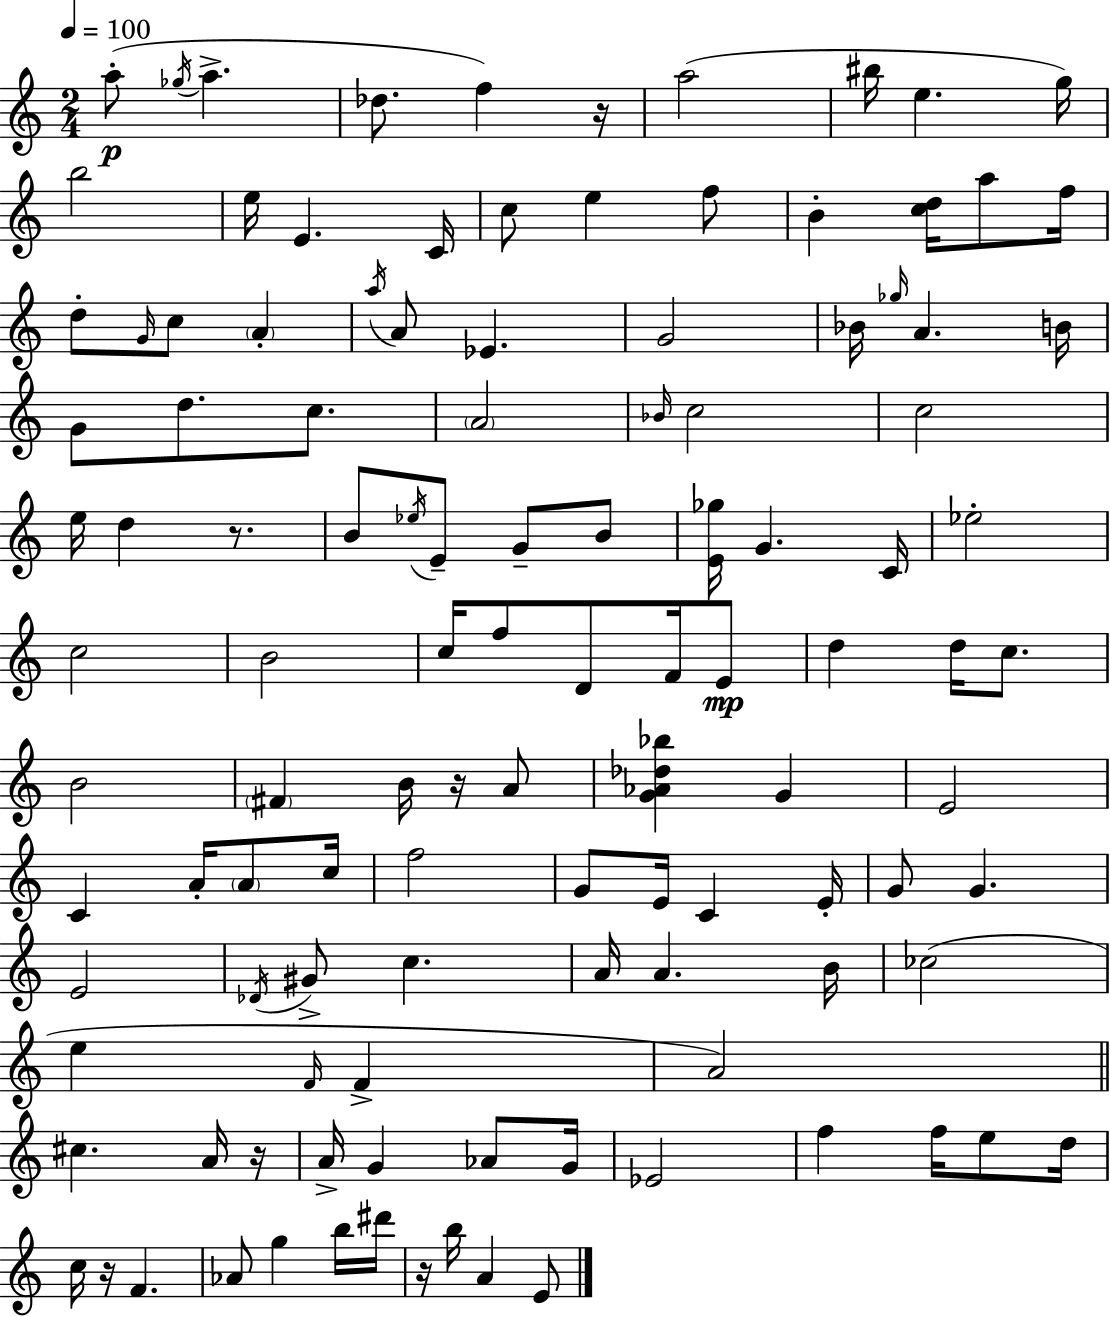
A5/e {Gb5/s} A5/q. Db5/e. F5/q R/s A5/h B#5/s E5/q. G5/s B5/h E5/s E4/q. C4/s C5/e E5/q F5/e B4/q [C5,D5]/s A5/e F5/s D5/e {G4/s} C5/e A4/q {A5/s} A4/e Eb4/q. G4/h Bb4/s {Gb5/s} A4/q. B4/s G4/e D5/e. C5/e. A4/h {Bb4/s} C5/h C5/h E5/s D5/q R/e. B4/e {Eb5/s} E4/e G4/e B4/e [E4,Gb5]/s G4/q. C4/s Eb5/h C5/h B4/h C5/s F5/e D4/e F4/s E4/e D5/q D5/s C5/e. B4/h F#4/q B4/s R/s A4/e [G4,Ab4,Db5,Bb5]/q G4/q E4/h C4/q A4/s A4/e C5/s F5/h G4/e E4/s C4/q E4/s G4/e G4/q. E4/h {Db4/s} G#4/e C5/q. A4/s A4/q. B4/s Cb5/h E5/q {F4/s} F4/q A4/h C#5/q. A4/s R/s A4/s G4/q Ab4/e G4/s Eb4/h F5/q F5/s E5/e D5/s C5/s R/s F4/q. Ab4/e G5/q B5/s D#6/s R/s B5/s A4/q E4/e